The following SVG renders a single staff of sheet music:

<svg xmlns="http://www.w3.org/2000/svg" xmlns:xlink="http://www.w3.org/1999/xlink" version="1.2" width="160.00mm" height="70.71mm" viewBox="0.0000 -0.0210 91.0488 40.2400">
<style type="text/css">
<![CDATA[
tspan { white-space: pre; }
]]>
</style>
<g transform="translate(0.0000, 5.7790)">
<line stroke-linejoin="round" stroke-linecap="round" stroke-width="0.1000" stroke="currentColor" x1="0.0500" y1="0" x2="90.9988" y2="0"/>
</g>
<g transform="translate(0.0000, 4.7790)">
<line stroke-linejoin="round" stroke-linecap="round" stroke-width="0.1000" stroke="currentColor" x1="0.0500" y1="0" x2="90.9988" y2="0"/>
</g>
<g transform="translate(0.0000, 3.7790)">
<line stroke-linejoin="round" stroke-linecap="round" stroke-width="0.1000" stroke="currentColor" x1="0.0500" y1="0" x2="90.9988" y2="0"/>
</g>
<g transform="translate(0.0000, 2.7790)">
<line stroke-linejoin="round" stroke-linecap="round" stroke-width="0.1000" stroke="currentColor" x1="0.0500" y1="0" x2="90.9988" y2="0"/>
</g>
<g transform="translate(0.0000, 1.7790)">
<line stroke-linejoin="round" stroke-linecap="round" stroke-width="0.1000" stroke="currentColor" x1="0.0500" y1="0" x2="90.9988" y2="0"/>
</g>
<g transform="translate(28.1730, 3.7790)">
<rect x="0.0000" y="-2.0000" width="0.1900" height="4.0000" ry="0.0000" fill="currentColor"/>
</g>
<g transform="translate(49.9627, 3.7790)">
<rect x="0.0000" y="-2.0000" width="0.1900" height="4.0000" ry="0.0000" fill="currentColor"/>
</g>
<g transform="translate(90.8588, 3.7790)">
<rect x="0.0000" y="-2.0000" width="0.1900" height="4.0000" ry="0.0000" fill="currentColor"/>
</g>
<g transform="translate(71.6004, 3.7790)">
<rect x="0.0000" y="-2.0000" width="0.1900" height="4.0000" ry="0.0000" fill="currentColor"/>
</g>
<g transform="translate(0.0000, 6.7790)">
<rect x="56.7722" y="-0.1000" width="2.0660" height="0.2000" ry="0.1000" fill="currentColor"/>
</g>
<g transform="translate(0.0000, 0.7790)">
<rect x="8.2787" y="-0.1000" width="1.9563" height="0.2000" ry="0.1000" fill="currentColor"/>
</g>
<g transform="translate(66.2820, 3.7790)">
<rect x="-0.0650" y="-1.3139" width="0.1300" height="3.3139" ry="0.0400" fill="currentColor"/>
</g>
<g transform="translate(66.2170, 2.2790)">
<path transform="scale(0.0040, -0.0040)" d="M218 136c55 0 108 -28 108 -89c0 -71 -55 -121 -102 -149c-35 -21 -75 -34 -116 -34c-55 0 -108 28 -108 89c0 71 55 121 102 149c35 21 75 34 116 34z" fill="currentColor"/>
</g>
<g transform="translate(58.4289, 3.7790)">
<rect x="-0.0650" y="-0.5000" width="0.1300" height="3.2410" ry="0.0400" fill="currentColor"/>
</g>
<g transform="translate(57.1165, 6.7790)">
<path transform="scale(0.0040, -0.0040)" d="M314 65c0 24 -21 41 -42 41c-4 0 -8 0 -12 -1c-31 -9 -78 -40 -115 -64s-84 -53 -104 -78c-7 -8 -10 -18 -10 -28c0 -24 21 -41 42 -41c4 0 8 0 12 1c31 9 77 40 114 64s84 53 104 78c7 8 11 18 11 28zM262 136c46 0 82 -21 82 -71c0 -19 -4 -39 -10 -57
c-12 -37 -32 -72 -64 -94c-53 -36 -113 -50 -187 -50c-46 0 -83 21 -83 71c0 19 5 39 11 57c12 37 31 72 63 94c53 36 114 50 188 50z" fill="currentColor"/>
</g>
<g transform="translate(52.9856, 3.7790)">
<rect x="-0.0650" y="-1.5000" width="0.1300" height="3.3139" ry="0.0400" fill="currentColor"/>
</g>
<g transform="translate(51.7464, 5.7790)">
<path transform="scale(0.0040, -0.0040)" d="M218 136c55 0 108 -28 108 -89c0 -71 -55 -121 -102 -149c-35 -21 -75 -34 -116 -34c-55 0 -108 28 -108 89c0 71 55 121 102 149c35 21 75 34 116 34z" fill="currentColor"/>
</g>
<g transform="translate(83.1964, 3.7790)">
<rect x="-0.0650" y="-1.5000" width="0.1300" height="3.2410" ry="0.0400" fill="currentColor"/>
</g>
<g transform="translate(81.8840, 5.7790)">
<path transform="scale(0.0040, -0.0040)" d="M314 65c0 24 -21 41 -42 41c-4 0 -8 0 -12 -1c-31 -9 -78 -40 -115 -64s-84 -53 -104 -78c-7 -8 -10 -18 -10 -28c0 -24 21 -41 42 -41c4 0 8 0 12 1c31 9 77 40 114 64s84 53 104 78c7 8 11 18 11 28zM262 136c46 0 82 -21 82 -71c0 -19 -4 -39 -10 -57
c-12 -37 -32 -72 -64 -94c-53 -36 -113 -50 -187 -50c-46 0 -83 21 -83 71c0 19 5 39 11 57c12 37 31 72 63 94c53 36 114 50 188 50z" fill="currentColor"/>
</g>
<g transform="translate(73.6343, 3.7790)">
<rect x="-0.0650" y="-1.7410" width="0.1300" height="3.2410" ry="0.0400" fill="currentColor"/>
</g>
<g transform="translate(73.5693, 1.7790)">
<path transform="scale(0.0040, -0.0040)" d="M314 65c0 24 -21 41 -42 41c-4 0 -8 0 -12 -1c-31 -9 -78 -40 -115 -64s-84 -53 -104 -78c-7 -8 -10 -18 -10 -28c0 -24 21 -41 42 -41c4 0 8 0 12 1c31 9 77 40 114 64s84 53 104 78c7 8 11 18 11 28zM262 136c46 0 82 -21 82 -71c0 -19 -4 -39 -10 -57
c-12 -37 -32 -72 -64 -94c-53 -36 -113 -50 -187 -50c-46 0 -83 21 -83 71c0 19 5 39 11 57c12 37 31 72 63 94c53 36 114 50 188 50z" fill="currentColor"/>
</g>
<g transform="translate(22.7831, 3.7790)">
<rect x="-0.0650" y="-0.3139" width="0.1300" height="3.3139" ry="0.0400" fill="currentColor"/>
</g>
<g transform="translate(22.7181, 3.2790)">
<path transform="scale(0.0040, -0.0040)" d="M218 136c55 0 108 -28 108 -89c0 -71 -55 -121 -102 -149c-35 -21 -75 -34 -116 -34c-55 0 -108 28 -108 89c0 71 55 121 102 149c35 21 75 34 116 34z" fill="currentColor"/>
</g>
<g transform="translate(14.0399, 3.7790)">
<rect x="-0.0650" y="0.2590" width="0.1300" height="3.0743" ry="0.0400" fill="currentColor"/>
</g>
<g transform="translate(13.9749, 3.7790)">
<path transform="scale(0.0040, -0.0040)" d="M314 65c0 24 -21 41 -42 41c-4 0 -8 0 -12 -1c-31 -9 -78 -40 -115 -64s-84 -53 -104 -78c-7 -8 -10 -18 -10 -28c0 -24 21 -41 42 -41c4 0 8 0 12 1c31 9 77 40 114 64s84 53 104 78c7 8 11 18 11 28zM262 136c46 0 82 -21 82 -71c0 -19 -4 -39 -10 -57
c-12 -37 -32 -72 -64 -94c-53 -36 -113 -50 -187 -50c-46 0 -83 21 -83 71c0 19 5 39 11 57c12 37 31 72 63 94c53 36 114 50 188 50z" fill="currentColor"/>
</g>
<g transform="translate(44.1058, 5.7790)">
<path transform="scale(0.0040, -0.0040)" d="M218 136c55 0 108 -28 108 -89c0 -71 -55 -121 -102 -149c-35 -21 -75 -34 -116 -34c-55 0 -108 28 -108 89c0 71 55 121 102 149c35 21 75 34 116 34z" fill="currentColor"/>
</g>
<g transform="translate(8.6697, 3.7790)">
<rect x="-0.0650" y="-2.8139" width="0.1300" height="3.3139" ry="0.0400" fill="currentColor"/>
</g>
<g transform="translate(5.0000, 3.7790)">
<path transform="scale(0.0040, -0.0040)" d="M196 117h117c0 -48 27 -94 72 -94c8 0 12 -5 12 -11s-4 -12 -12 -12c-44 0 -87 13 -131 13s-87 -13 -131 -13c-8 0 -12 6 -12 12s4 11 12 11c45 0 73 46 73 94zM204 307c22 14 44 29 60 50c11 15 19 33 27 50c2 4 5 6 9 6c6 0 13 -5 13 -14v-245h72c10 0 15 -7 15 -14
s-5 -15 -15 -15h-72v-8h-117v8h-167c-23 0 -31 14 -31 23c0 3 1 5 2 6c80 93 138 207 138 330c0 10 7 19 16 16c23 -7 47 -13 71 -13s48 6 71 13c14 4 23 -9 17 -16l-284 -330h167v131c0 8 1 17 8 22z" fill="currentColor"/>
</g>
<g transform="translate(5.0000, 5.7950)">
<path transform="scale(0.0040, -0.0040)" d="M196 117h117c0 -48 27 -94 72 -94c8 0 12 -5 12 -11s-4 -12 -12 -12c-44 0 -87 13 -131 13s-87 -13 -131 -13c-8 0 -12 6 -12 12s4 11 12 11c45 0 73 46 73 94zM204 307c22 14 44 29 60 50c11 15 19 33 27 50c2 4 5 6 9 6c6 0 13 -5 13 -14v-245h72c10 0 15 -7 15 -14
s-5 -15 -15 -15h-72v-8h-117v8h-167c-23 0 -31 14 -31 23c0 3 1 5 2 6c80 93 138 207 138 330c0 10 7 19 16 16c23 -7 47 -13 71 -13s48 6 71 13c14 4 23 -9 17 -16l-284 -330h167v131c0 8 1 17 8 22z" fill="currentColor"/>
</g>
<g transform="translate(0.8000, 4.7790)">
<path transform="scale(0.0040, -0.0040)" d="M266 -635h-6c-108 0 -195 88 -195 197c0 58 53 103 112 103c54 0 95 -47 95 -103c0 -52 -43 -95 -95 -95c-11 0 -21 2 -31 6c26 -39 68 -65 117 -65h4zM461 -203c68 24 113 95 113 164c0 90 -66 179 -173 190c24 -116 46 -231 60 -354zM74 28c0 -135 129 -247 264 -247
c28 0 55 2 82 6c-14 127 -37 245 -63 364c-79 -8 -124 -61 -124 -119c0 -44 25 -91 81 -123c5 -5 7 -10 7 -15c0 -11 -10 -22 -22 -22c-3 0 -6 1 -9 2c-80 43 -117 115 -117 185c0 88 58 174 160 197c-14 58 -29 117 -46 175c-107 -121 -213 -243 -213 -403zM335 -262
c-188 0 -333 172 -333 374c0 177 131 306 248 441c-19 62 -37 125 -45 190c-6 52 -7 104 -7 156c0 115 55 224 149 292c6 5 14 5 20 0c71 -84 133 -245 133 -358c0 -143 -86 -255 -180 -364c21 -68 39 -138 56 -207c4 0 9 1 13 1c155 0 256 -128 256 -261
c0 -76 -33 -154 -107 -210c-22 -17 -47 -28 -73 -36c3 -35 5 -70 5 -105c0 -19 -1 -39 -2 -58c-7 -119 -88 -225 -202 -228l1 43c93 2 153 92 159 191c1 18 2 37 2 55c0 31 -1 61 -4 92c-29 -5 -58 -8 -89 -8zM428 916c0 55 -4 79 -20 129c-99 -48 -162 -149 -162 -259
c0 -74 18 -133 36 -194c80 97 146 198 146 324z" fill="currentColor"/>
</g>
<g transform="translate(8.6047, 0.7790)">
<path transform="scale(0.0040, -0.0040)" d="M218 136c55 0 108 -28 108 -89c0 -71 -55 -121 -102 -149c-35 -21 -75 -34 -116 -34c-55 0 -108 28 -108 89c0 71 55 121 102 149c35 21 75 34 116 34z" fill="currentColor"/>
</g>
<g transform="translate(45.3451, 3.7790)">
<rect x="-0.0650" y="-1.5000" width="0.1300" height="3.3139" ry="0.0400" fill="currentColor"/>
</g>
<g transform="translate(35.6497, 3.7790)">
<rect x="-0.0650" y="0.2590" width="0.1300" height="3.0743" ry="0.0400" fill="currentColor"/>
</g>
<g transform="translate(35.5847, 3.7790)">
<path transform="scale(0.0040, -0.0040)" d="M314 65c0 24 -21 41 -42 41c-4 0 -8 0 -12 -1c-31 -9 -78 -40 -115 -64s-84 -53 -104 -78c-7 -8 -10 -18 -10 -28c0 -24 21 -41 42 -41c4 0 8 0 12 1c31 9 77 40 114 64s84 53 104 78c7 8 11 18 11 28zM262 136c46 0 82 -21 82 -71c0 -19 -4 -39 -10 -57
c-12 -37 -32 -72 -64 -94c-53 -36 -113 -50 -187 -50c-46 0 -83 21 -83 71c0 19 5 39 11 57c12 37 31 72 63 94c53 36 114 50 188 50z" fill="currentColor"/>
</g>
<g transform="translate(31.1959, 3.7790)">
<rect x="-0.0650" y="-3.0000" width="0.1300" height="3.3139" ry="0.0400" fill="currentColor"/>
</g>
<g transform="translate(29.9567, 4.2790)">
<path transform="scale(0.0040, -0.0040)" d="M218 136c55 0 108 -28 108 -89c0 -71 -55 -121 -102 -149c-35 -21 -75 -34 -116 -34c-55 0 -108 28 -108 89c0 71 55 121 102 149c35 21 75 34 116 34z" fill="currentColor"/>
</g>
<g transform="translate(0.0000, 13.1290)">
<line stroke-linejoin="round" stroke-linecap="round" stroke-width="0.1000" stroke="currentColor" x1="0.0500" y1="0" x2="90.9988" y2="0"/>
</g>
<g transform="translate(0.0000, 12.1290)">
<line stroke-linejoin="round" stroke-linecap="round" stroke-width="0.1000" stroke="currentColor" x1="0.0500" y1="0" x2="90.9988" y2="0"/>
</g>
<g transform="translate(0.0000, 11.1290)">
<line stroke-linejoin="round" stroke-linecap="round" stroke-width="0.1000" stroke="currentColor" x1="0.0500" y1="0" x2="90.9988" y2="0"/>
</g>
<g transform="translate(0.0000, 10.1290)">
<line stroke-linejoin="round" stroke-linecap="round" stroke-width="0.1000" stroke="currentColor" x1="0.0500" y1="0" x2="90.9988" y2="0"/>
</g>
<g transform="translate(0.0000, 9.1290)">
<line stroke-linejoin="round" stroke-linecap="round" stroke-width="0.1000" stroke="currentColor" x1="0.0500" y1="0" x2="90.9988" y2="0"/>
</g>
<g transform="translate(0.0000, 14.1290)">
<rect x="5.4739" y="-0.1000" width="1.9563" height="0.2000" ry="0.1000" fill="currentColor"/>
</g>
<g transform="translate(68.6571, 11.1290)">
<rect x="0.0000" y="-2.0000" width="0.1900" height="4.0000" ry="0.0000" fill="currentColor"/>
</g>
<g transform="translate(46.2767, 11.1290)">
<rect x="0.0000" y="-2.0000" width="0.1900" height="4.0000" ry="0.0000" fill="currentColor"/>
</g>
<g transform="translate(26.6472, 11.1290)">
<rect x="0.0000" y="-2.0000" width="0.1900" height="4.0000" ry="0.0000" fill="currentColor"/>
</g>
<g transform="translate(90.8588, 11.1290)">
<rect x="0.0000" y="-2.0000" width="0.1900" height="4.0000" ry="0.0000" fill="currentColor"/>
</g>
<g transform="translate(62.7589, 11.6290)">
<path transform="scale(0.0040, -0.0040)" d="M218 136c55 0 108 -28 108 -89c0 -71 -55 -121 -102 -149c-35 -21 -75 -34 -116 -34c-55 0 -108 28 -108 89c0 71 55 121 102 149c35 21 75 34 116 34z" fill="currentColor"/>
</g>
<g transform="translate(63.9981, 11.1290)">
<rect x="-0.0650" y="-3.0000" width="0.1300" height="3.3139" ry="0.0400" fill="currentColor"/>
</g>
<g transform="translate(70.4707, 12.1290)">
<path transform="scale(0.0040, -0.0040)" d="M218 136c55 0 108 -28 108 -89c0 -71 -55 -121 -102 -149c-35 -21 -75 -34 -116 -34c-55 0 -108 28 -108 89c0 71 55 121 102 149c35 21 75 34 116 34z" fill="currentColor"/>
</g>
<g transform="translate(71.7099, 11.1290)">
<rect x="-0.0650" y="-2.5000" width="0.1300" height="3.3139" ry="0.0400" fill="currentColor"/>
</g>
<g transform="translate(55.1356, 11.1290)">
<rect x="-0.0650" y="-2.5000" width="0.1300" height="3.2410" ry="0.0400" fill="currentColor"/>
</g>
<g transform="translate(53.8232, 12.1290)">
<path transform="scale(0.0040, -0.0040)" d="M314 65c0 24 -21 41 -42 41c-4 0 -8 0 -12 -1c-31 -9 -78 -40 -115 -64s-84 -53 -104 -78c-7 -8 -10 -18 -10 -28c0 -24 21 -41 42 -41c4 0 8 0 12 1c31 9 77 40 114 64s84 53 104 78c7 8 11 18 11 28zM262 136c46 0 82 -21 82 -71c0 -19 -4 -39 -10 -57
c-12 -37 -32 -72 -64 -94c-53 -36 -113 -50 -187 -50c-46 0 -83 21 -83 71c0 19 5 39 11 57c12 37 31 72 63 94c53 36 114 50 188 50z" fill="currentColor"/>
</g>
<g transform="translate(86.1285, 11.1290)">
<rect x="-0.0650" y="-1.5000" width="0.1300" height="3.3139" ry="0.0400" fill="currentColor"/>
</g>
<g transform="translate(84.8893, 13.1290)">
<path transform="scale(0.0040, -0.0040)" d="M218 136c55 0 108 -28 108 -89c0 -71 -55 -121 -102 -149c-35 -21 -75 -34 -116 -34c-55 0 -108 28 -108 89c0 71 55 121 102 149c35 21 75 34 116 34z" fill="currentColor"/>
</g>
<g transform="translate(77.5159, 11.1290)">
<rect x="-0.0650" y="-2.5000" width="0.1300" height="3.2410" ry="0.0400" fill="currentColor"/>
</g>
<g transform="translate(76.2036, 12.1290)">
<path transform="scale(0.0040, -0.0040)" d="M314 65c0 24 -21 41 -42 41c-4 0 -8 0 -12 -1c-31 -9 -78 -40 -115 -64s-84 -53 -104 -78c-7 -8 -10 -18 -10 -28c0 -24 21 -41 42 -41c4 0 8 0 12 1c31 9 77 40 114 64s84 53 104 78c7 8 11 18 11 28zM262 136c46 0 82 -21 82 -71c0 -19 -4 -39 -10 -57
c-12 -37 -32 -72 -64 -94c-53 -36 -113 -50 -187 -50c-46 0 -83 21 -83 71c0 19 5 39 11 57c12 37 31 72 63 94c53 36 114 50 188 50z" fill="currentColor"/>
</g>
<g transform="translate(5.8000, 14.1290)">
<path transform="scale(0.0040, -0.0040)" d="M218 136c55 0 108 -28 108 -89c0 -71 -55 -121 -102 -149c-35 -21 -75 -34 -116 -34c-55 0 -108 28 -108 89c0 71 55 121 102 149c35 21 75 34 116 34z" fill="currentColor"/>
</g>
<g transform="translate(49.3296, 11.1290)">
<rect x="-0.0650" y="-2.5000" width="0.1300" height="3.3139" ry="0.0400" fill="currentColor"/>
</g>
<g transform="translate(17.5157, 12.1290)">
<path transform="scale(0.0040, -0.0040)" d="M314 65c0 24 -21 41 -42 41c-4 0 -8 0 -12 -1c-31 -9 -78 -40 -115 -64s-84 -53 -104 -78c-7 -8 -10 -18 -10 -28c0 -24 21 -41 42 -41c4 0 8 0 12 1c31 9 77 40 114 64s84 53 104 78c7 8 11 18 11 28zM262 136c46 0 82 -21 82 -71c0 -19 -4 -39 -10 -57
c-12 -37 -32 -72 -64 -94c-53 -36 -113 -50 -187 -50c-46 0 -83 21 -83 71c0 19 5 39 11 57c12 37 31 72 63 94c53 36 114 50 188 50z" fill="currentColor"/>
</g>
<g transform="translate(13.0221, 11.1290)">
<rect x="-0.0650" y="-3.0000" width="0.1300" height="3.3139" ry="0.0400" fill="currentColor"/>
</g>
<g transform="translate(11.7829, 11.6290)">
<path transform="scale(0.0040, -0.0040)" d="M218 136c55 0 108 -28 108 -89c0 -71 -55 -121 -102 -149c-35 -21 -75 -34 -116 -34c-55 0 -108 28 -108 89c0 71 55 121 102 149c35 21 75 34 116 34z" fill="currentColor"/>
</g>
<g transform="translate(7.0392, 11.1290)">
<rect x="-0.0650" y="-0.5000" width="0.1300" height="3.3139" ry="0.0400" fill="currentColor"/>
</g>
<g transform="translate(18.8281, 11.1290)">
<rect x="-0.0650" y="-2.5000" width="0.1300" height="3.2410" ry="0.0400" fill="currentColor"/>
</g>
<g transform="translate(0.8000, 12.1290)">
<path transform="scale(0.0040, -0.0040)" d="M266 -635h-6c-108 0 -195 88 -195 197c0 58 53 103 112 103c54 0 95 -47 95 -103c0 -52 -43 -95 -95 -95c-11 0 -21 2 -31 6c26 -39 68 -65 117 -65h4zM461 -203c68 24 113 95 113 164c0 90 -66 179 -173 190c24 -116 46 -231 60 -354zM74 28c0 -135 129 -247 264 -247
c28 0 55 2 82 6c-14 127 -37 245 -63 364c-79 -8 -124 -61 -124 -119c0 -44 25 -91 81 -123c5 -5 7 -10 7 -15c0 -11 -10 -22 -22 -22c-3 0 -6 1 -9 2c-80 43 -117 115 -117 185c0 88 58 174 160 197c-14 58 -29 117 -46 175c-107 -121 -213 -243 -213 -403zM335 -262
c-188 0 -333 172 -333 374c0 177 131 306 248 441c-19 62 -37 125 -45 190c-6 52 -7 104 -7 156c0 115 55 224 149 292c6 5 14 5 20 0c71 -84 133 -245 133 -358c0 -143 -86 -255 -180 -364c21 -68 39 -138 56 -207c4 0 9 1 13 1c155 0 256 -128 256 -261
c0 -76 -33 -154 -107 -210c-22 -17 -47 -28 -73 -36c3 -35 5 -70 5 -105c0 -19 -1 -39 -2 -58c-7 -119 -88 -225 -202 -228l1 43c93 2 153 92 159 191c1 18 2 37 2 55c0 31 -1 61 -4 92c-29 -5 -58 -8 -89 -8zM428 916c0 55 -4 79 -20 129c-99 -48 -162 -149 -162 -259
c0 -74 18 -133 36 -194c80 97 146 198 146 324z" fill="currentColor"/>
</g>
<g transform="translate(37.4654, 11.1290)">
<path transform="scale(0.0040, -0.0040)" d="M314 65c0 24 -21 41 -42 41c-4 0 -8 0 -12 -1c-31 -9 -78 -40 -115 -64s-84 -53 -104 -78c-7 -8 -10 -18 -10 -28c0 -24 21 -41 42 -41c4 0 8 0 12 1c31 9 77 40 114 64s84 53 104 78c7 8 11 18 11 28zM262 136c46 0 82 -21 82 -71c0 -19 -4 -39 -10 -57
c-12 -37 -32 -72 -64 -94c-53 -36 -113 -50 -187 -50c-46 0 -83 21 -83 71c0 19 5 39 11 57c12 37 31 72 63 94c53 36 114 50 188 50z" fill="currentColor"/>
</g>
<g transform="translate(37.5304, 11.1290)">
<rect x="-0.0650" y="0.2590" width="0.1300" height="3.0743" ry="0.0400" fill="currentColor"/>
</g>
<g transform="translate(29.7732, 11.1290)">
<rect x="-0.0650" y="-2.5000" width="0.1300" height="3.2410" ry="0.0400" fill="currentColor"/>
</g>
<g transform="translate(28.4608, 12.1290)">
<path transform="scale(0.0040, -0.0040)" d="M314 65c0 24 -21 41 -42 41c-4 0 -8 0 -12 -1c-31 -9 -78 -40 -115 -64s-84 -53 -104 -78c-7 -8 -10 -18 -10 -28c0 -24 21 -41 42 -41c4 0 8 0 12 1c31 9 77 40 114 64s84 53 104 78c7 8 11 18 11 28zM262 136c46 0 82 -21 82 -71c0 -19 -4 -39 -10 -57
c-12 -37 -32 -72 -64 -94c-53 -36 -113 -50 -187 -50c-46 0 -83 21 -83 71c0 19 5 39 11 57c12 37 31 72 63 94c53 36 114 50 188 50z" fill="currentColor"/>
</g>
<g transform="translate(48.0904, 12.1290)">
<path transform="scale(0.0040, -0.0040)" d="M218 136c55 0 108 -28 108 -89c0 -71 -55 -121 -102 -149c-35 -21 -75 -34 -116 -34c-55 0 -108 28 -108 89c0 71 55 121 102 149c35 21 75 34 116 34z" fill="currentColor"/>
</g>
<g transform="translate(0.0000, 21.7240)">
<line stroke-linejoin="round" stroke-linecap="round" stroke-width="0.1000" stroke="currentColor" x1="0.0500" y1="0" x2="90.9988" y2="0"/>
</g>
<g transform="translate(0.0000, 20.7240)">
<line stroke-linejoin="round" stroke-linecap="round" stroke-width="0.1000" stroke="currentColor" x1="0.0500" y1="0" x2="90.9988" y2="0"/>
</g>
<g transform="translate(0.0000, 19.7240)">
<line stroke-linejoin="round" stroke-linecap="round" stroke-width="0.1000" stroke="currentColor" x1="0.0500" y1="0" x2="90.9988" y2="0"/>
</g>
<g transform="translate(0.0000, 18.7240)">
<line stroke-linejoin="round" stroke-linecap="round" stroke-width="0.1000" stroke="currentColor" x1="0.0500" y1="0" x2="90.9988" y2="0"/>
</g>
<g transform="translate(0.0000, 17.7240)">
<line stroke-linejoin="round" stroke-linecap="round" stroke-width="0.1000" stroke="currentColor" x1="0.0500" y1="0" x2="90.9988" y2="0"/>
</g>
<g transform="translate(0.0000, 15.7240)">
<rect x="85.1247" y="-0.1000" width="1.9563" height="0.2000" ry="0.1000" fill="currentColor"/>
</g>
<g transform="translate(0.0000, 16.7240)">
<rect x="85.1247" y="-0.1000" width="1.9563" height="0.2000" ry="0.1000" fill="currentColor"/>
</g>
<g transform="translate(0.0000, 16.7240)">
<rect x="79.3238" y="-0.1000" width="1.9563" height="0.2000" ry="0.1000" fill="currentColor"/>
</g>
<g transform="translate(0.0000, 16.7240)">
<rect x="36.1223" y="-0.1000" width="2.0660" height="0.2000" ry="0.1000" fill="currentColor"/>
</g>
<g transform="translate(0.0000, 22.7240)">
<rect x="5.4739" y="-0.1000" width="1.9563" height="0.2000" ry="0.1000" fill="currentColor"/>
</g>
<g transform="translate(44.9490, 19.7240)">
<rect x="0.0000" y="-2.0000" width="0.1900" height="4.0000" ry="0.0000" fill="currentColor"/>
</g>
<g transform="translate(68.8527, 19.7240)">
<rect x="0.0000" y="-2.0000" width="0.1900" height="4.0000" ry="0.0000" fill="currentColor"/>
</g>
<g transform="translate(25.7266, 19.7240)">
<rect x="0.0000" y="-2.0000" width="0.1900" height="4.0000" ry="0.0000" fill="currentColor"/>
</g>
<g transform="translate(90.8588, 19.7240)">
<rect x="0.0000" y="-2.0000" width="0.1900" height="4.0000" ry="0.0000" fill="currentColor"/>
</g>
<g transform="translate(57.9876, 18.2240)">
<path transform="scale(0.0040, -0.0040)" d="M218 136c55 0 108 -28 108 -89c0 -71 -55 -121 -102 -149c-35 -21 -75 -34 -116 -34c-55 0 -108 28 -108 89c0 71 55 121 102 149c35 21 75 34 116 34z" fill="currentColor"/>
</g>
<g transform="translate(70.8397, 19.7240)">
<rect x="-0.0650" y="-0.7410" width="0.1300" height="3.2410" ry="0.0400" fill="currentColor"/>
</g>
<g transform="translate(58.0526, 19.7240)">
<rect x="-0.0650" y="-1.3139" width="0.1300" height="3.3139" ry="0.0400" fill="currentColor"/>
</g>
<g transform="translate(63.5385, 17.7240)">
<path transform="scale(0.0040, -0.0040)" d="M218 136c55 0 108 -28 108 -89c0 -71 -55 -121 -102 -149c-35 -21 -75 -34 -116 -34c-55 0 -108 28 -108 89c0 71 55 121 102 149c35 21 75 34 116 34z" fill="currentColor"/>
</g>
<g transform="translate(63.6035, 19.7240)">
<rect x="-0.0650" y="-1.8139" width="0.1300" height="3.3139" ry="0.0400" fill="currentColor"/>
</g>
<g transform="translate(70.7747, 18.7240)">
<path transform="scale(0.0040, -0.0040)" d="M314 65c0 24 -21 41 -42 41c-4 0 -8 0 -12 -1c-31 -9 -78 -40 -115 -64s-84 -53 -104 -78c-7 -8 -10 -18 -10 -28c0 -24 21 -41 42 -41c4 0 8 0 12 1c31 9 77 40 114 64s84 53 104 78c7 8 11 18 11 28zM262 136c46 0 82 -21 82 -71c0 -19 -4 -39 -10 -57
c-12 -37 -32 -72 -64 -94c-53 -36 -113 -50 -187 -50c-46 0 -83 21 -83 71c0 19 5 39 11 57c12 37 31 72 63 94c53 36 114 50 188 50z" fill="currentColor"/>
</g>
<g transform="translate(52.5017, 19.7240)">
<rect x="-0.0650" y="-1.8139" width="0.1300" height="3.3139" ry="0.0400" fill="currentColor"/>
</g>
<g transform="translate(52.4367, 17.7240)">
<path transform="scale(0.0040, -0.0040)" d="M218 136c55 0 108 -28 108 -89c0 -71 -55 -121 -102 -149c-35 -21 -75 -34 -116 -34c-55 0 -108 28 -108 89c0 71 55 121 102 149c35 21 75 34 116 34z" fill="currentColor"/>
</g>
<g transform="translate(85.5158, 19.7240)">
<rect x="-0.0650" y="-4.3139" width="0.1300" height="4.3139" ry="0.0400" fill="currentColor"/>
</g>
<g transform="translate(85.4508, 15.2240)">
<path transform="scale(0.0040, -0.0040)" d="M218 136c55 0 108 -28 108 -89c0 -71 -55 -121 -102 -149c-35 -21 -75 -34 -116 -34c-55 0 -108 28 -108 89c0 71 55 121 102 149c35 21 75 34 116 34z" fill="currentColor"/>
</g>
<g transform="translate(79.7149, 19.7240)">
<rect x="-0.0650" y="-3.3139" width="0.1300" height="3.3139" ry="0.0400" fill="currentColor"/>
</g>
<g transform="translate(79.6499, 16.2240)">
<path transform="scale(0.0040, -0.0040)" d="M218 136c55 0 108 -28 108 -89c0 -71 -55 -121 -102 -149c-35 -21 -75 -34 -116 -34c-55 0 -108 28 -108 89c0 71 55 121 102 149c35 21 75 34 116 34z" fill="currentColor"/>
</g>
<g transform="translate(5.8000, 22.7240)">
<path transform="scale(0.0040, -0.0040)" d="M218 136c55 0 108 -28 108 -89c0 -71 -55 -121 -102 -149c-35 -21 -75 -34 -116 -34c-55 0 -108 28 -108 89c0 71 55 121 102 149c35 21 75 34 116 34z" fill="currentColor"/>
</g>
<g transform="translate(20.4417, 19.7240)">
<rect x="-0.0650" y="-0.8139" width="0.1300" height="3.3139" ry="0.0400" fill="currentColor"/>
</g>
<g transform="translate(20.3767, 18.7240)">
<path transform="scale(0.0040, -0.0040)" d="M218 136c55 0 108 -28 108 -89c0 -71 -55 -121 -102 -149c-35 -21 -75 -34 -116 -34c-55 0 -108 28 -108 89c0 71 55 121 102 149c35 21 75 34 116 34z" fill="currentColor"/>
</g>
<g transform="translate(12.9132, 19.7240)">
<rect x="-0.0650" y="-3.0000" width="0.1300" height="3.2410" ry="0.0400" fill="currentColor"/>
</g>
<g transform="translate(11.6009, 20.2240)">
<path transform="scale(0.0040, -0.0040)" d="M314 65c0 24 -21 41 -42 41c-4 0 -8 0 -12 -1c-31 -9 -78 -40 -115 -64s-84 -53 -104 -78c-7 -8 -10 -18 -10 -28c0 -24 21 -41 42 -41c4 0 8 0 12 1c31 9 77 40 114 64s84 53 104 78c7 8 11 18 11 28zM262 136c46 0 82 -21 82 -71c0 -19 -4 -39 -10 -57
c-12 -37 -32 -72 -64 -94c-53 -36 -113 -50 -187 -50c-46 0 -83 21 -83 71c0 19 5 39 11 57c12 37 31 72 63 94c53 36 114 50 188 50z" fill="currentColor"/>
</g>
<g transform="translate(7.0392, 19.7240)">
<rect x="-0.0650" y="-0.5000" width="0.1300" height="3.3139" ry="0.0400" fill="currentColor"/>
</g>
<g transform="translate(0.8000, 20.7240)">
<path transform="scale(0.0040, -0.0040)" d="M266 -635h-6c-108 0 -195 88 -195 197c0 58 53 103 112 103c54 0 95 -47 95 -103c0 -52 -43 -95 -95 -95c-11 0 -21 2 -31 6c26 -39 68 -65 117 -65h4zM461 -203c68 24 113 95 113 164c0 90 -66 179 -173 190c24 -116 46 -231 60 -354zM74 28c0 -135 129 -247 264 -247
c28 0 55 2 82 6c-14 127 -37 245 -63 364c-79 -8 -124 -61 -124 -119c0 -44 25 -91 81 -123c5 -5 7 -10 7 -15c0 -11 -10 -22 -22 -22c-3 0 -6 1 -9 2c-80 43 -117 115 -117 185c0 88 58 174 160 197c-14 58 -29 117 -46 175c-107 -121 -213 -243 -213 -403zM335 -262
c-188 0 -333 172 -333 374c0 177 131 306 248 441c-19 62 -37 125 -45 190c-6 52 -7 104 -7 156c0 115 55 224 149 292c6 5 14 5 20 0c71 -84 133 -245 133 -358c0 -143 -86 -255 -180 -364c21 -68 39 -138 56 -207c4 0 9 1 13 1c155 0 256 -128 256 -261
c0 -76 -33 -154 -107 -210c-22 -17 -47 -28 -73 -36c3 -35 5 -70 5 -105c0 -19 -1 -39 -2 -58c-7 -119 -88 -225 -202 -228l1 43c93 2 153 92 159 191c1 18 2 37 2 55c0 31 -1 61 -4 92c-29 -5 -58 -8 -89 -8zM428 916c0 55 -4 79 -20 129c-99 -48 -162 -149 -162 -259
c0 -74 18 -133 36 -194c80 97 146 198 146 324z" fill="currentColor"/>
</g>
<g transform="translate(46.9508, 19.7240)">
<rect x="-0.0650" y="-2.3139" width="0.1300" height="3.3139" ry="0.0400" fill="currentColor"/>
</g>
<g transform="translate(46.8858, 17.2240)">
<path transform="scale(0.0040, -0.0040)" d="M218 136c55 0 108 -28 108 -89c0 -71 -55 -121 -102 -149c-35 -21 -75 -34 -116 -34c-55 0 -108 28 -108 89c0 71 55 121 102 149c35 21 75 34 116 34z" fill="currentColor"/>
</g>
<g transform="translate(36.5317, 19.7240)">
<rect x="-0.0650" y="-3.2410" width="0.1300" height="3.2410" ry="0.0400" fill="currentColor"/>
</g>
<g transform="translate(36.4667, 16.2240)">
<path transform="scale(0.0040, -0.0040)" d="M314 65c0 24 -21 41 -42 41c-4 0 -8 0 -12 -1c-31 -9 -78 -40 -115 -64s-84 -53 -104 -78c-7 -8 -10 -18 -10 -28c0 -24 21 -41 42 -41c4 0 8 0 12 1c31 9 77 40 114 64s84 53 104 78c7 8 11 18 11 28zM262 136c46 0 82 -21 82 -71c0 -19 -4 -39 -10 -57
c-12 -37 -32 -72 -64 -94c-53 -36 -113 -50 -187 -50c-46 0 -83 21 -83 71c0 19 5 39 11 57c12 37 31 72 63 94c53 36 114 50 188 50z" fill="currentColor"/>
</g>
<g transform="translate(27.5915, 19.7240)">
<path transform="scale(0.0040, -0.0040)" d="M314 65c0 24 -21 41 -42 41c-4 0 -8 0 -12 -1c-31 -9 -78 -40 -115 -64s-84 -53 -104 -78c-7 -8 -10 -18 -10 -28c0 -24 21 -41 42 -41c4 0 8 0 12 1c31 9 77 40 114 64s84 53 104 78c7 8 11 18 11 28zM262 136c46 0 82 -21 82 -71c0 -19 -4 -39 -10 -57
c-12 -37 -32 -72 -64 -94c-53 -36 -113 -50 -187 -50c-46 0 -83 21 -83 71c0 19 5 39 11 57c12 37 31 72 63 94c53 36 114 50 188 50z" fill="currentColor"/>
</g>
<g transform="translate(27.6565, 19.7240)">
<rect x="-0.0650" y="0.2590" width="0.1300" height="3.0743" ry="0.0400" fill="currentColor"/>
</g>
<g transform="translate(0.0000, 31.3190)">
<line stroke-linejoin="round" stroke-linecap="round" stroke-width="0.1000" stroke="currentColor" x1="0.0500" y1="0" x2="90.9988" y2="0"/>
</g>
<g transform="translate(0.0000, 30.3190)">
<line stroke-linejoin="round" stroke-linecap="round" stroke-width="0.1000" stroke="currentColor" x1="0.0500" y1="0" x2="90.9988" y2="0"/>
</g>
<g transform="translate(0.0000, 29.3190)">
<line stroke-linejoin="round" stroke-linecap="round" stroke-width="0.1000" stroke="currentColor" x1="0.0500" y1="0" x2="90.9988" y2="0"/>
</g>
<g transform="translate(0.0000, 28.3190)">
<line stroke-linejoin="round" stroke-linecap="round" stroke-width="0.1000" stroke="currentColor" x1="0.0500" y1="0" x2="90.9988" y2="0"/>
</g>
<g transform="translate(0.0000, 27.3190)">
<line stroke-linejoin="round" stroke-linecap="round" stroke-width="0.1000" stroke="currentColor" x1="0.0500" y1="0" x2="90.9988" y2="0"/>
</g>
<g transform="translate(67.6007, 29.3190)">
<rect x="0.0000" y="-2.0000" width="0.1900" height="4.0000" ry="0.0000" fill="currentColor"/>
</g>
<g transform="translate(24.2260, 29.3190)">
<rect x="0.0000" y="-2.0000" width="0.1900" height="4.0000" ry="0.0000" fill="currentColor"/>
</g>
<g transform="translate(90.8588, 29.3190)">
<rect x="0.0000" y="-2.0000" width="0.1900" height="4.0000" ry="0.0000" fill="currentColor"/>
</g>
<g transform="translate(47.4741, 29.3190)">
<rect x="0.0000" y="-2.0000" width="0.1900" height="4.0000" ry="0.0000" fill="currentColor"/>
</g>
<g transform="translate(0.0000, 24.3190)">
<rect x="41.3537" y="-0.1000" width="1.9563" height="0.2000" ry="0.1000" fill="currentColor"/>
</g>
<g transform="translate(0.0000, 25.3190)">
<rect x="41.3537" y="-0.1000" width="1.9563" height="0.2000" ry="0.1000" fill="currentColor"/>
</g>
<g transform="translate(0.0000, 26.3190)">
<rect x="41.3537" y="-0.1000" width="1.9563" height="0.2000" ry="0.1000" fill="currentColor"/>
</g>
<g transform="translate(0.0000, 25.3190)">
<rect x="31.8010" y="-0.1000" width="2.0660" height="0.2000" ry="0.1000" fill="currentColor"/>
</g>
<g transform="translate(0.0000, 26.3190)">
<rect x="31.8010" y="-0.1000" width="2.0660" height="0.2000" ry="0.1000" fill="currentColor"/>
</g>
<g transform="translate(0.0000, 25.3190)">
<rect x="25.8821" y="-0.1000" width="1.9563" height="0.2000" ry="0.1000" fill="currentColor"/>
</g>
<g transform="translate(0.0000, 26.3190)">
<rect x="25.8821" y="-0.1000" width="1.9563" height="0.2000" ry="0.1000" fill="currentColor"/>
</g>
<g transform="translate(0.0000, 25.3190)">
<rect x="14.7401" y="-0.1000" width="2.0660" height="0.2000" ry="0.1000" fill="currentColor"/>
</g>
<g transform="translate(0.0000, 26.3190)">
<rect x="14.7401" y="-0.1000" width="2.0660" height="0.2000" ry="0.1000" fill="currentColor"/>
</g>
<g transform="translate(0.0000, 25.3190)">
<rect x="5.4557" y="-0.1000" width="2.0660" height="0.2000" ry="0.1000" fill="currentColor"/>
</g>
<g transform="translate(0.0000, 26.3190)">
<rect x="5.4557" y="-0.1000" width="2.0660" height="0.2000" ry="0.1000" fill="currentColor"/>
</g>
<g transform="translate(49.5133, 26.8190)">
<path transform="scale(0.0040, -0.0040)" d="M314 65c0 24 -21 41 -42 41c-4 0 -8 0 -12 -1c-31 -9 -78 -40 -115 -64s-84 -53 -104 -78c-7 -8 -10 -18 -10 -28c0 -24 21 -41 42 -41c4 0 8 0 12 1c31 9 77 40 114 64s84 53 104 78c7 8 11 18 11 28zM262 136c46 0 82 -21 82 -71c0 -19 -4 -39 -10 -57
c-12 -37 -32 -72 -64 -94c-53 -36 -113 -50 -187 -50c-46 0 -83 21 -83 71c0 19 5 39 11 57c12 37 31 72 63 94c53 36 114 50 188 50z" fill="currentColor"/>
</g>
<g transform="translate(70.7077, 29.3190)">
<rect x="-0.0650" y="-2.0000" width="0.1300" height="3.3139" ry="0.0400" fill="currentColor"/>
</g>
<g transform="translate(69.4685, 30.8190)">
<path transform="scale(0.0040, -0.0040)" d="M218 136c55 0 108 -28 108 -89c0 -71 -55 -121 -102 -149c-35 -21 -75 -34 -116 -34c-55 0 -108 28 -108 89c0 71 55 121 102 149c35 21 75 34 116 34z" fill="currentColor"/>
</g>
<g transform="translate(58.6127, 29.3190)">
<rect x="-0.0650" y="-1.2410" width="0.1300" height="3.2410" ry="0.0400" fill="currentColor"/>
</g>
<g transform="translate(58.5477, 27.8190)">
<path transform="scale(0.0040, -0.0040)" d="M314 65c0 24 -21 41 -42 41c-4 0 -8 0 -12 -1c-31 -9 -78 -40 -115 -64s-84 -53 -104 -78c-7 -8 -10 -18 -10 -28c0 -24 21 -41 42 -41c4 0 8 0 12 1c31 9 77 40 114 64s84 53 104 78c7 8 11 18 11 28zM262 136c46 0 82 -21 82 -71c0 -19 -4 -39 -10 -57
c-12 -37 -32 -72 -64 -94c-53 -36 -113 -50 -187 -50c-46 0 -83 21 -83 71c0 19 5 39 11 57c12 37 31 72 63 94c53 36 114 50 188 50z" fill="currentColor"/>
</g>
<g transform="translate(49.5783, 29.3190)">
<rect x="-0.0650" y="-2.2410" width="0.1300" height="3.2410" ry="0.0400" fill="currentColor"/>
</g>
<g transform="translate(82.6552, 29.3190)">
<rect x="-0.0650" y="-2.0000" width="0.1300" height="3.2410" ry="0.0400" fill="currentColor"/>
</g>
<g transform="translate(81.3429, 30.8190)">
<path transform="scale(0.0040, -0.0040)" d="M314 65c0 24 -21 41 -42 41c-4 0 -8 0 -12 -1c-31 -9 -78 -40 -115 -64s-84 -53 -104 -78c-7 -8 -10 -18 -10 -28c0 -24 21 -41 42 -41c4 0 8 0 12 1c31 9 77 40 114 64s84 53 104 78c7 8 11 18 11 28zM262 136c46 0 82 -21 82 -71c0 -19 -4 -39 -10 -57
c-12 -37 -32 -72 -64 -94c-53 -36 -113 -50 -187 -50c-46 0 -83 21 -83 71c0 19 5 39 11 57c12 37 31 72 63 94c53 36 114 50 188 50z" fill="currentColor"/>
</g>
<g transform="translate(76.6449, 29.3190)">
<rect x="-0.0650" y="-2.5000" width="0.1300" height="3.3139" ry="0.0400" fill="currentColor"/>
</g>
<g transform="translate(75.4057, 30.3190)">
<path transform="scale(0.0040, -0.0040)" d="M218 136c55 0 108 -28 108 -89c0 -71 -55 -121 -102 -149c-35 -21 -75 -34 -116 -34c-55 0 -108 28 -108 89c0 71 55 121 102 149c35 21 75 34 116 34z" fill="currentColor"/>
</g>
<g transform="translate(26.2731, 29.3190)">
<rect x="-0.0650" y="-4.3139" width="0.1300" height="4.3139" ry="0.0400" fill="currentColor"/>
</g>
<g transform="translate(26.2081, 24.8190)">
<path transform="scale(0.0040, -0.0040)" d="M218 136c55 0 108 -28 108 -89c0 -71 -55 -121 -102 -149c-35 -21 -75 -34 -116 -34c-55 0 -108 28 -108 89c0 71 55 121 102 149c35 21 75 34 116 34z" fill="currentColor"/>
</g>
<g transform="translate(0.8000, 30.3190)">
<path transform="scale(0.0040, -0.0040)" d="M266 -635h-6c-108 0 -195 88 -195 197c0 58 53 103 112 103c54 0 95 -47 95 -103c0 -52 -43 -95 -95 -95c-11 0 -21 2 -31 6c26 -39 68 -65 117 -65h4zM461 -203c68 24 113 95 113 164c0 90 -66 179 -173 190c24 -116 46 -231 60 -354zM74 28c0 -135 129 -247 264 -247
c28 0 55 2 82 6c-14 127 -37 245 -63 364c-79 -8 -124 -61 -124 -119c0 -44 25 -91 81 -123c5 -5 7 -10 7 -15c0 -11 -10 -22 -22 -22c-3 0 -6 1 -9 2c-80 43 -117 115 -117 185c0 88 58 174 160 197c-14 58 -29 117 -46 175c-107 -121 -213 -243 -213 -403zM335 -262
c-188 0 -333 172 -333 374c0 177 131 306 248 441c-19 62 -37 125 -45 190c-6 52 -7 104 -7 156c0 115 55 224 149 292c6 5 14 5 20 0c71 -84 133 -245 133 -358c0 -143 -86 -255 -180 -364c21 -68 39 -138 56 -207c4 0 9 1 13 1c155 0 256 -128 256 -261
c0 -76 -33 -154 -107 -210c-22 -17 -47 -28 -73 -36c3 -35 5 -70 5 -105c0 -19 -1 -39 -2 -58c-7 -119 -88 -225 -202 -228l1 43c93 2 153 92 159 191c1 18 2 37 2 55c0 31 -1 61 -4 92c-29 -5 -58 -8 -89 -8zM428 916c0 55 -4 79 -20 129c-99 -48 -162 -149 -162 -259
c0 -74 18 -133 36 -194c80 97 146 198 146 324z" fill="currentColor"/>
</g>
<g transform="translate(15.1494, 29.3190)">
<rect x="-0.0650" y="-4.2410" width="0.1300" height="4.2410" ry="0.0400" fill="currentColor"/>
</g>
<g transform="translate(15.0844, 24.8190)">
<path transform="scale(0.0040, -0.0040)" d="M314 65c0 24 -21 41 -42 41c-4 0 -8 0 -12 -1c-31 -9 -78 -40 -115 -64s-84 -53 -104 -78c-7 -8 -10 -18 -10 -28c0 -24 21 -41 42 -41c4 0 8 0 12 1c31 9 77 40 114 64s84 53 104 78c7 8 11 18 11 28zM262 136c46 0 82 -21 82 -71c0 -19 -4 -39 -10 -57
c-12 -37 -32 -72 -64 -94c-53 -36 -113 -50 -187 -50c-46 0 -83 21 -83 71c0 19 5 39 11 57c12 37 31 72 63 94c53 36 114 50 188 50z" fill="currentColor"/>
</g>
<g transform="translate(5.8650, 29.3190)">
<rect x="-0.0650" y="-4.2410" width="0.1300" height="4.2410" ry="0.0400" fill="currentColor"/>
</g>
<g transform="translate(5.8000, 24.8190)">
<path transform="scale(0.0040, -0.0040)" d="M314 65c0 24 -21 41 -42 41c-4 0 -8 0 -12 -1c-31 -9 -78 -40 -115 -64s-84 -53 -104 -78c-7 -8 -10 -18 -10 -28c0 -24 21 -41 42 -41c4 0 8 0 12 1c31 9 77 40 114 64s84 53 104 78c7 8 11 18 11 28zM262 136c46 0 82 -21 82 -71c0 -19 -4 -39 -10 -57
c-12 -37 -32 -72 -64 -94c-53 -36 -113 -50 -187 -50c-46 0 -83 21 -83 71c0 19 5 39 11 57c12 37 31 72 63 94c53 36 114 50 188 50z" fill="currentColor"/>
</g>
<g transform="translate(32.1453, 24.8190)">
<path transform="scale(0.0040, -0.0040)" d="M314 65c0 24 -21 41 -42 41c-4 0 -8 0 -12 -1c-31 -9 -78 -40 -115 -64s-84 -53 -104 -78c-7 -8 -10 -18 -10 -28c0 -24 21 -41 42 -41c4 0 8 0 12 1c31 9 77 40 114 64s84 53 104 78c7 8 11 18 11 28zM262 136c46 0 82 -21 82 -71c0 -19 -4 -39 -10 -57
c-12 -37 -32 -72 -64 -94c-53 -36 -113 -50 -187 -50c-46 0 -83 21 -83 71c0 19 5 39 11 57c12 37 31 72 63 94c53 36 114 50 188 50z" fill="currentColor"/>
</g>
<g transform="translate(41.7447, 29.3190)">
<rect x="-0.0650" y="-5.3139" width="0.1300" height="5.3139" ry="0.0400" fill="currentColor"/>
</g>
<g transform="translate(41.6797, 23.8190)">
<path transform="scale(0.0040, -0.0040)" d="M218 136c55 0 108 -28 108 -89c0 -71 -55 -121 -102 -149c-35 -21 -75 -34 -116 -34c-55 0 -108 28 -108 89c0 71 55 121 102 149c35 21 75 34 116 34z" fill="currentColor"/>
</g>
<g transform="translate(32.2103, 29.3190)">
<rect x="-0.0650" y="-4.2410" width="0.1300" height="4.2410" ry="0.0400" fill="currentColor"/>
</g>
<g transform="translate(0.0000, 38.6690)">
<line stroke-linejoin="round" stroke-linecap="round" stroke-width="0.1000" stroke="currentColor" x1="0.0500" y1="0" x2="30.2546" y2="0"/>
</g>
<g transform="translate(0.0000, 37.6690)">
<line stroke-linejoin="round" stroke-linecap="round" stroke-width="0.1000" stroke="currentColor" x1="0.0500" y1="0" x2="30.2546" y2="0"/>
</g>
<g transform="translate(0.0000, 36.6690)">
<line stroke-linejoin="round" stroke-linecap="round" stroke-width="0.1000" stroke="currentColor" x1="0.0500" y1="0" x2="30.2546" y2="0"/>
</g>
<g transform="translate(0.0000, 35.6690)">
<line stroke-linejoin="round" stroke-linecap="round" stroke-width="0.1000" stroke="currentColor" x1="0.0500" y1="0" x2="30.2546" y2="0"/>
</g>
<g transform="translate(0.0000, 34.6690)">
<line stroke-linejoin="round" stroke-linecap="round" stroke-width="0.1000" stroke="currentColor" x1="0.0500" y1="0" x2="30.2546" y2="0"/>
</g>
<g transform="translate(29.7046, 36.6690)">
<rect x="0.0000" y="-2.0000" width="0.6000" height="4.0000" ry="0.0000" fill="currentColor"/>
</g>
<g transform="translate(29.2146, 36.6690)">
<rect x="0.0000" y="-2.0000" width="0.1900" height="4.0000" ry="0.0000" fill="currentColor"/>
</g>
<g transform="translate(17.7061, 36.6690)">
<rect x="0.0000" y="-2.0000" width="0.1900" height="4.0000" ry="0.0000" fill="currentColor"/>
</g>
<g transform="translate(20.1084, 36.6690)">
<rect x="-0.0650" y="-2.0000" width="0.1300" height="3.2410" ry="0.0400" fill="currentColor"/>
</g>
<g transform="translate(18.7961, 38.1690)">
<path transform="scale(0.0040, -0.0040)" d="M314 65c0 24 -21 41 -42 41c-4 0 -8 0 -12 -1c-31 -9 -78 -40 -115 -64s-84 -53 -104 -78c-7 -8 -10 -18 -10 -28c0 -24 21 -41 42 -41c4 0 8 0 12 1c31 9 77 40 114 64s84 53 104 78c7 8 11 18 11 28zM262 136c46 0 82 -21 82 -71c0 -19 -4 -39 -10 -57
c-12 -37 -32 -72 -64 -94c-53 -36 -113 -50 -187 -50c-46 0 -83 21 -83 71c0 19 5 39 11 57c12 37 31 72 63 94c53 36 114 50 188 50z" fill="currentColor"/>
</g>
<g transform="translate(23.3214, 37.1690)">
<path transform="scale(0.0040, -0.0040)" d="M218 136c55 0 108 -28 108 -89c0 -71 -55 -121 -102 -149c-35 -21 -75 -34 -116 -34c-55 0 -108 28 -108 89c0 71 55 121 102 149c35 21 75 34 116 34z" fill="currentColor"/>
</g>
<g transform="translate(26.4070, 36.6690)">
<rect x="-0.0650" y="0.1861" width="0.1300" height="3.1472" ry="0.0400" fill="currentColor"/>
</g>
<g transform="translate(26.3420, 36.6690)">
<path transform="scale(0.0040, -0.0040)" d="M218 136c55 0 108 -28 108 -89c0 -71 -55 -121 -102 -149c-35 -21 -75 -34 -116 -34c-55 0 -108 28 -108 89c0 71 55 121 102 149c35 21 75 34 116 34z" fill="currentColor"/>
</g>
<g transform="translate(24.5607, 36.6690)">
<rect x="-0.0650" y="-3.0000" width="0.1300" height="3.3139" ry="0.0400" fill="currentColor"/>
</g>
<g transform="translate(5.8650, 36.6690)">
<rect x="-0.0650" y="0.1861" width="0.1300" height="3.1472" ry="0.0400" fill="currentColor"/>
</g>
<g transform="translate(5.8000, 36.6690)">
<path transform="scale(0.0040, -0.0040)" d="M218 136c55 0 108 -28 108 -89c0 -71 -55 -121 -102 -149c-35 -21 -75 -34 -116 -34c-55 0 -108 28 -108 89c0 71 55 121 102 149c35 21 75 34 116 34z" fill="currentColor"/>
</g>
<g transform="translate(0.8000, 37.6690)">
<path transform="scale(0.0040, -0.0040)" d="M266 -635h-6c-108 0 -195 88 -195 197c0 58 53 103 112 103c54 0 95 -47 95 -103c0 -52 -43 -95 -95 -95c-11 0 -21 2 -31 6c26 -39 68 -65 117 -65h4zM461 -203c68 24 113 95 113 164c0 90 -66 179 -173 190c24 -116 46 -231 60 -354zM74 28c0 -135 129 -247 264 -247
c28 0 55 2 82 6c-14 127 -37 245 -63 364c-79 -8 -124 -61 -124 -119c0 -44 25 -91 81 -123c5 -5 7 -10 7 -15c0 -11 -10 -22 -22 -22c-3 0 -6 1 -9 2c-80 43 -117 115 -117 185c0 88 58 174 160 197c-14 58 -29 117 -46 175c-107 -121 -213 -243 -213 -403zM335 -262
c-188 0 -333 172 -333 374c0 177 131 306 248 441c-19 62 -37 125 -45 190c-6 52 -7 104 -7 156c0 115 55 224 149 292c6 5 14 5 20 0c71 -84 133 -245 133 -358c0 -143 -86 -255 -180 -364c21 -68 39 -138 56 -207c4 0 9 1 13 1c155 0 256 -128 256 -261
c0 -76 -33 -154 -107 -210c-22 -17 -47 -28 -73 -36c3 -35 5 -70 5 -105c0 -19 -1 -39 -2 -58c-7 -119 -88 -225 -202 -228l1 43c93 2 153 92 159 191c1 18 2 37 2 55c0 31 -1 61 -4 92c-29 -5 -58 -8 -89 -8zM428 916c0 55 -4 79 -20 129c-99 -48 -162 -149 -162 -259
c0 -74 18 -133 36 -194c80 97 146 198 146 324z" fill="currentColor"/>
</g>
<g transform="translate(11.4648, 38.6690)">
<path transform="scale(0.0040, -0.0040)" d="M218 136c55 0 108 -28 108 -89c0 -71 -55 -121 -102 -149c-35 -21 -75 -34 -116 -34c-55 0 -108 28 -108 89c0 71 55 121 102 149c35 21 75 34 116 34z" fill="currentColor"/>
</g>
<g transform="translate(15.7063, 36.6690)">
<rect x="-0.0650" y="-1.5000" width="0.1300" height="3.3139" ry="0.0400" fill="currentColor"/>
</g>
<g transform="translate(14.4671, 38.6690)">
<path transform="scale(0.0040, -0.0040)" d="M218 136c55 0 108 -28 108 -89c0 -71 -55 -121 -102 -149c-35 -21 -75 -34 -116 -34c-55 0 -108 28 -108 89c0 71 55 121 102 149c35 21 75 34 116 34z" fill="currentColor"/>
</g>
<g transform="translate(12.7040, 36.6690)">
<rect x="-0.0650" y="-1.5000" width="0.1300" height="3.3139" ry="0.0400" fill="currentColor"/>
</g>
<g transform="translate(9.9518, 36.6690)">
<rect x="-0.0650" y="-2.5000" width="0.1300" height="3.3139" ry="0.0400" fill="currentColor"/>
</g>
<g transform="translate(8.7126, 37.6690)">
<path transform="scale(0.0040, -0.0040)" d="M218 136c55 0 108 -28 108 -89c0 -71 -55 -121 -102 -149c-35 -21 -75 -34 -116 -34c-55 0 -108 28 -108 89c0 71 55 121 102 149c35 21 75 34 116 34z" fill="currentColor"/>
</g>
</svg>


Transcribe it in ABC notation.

X:1
T:
M:4/4
L:1/8
K:C
a2 B4 c2 | A2 B4 E2 | E2 C4 e2 | f4 E4 |
C2 A2 G4 | G4 B4 | G2 G4 A2 | G2 G4 E2 |
C2 A4 d2 | B4 b4 | g2 f2 e2 f2 | d4 b2 d'2 |
d'4 d'4 | d'2 d'4 f'2 | g4 e4 | F2 G2 F4 |
B2 G2 E2 E2 | F4 A2 B2 |]